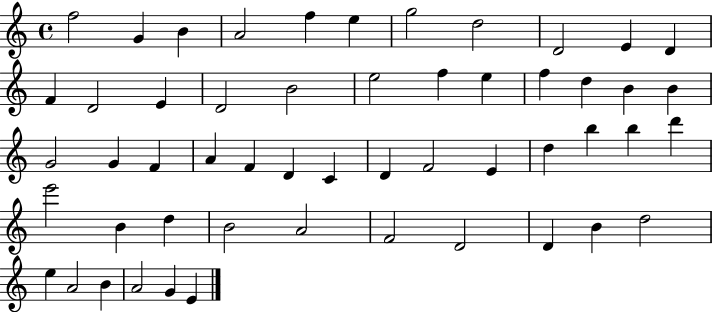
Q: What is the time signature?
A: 4/4